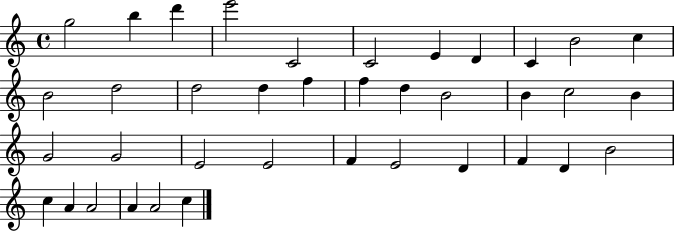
X:1
T:
M:C
L:1/8
K:C
g4 b2 d'2 | e'4 C4 | C4 E2 D2 | C2 B4 c2 |
B4 d4 | d4 d2 f2 | f2 d2 B4 | B2 c4 B2 |
G4 G4 | E4 E4 | F2 E4 D2 | F2 D2 B4 |
c2 A2 A4 | A2 A4 c2 |]